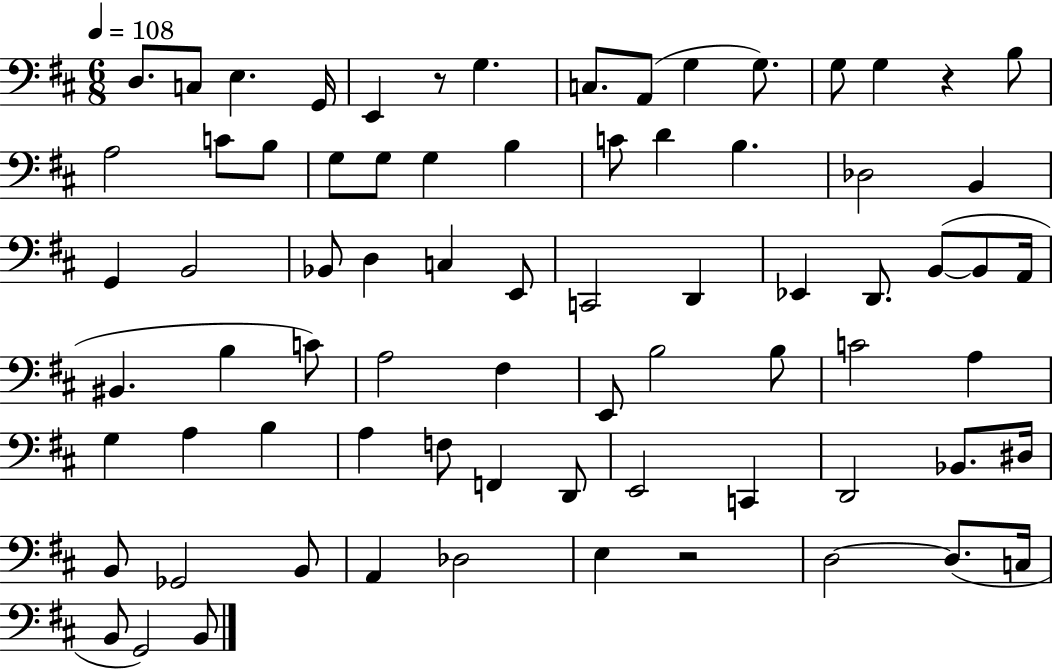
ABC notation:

X:1
T:
M:6/8
L:1/8
Q:1/4=108
K:D clef=bass
D,3/2 =C, E,3 G,,/2 | E,,2 z G,3 | =C,3/2 (A,, G,2 G,3/2) | G, G,2 z2 B, |
A,4 =C B, | G, G, G,2 B,2 | =C D2 B,3 | _D,4 B,,2 |
G,,2 B,,4 | _B,, D,2 =C,2 E,, | =C,,4 D,,2 | _E,,2 D,,3/2 (B,,- B,, A,,/2 |
^B,,3 =B,2 =C) | A,4 F,2 | E,, B,4 B, | =C4 A,2 |
G,2 A,2 B,2 | A,2 =F, =F,,2 D,, | E,,4 =C,,2 | D,,4 _B,,3/2 ^D,/2 |
B,, _G,,4 B,, | A,,2 _D,4 | E,2 z4 | D,4- (D,3/2 =C,/2 |
B,, G,,4) B,, |]